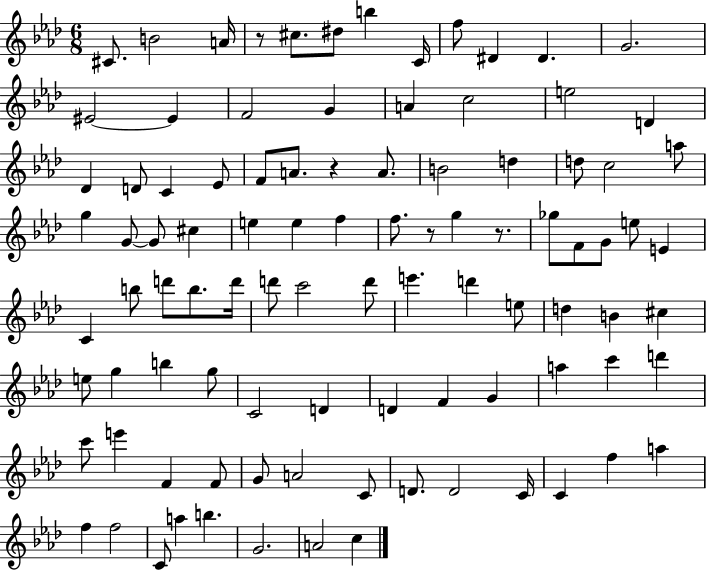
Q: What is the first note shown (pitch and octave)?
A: C#4